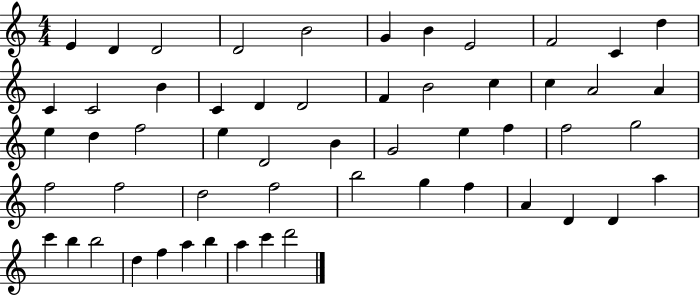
X:1
T:
M:4/4
L:1/8
K:C
E2 D2 D4 | D4 B4 | G2 B2 E4 | F4 C2 d2 |
C2 C4 B2 | C2 D2 D4 | F2 B4 c2 | c2 A4 A2 |
e2 d2 f4 | e2 D4 B2 | G4 e2 f2 | f4 g4 |
f4 f4 | d4 f4 | b4 g2 f2 | A2 D2 D2 a2 |
c'2 b2 b4 | d2 f2 a2 b2 | a2 c'2 d'4 |]